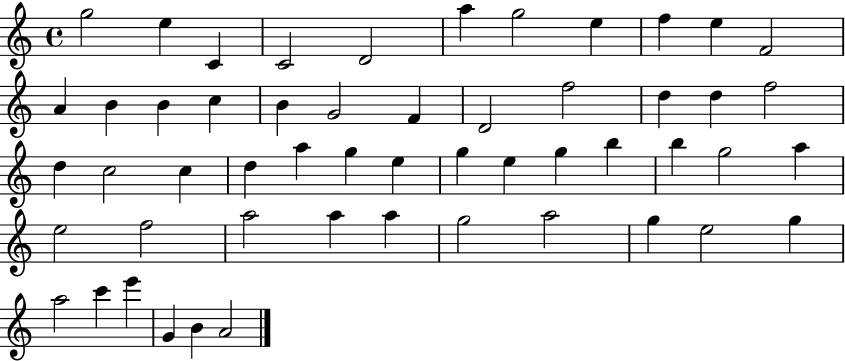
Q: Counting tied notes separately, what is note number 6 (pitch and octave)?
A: A5